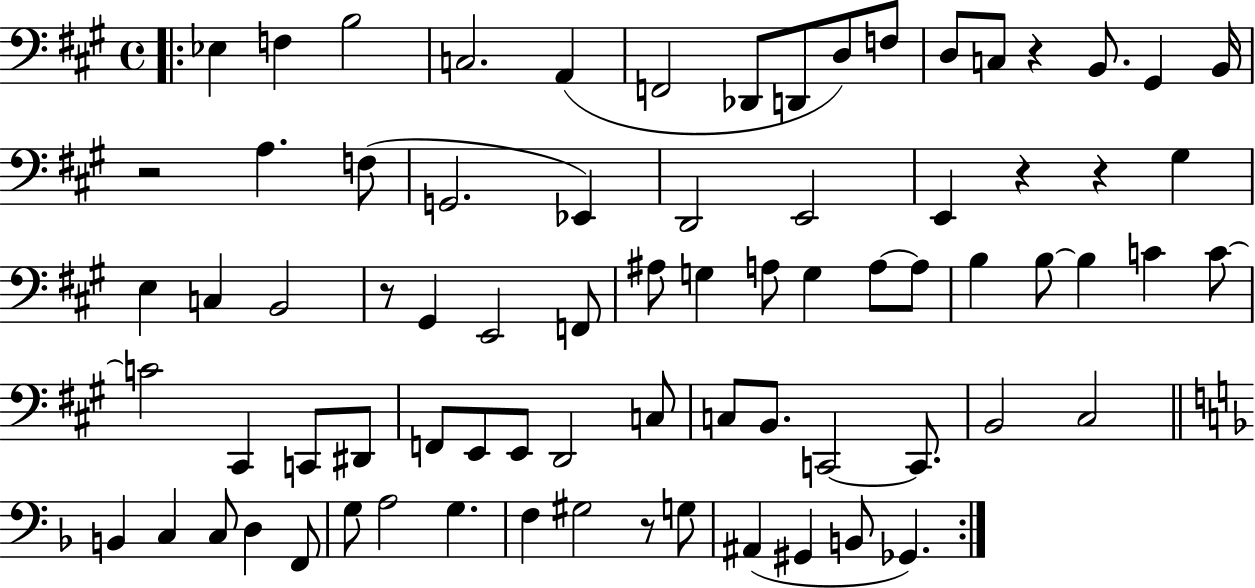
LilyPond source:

{
  \clef bass
  \time 4/4
  \defaultTimeSignature
  \key a \major
  \repeat volta 2 { \bar ".|:" ees4 f4 b2 | c2. a,4( | f,2 des,8 d,8 d8) f8 | d8 c8 r4 b,8. gis,4 b,16 | \break r2 a4. f8( | g,2. ees,4) | d,2 e,2 | e,4 r4 r4 gis4 | \break e4 c4 b,2 | r8 gis,4 e,2 f,8 | ais8 g4 a8 g4 a8~ a8 | b4 b8~ b4 c'4 c'8~ | \break c'2 cis,4 c,8 dis,8 | f,8 e,8 e,8 d,2 c8 | c8 b,8. c,2~ c,8. | b,2 cis2 | \break \bar "||" \break \key f \major b,4 c4 c8 d4 f,8 | g8 a2 g4. | f4 gis2 r8 g8 | ais,4( gis,4 b,8 ges,4.) | \break }
}